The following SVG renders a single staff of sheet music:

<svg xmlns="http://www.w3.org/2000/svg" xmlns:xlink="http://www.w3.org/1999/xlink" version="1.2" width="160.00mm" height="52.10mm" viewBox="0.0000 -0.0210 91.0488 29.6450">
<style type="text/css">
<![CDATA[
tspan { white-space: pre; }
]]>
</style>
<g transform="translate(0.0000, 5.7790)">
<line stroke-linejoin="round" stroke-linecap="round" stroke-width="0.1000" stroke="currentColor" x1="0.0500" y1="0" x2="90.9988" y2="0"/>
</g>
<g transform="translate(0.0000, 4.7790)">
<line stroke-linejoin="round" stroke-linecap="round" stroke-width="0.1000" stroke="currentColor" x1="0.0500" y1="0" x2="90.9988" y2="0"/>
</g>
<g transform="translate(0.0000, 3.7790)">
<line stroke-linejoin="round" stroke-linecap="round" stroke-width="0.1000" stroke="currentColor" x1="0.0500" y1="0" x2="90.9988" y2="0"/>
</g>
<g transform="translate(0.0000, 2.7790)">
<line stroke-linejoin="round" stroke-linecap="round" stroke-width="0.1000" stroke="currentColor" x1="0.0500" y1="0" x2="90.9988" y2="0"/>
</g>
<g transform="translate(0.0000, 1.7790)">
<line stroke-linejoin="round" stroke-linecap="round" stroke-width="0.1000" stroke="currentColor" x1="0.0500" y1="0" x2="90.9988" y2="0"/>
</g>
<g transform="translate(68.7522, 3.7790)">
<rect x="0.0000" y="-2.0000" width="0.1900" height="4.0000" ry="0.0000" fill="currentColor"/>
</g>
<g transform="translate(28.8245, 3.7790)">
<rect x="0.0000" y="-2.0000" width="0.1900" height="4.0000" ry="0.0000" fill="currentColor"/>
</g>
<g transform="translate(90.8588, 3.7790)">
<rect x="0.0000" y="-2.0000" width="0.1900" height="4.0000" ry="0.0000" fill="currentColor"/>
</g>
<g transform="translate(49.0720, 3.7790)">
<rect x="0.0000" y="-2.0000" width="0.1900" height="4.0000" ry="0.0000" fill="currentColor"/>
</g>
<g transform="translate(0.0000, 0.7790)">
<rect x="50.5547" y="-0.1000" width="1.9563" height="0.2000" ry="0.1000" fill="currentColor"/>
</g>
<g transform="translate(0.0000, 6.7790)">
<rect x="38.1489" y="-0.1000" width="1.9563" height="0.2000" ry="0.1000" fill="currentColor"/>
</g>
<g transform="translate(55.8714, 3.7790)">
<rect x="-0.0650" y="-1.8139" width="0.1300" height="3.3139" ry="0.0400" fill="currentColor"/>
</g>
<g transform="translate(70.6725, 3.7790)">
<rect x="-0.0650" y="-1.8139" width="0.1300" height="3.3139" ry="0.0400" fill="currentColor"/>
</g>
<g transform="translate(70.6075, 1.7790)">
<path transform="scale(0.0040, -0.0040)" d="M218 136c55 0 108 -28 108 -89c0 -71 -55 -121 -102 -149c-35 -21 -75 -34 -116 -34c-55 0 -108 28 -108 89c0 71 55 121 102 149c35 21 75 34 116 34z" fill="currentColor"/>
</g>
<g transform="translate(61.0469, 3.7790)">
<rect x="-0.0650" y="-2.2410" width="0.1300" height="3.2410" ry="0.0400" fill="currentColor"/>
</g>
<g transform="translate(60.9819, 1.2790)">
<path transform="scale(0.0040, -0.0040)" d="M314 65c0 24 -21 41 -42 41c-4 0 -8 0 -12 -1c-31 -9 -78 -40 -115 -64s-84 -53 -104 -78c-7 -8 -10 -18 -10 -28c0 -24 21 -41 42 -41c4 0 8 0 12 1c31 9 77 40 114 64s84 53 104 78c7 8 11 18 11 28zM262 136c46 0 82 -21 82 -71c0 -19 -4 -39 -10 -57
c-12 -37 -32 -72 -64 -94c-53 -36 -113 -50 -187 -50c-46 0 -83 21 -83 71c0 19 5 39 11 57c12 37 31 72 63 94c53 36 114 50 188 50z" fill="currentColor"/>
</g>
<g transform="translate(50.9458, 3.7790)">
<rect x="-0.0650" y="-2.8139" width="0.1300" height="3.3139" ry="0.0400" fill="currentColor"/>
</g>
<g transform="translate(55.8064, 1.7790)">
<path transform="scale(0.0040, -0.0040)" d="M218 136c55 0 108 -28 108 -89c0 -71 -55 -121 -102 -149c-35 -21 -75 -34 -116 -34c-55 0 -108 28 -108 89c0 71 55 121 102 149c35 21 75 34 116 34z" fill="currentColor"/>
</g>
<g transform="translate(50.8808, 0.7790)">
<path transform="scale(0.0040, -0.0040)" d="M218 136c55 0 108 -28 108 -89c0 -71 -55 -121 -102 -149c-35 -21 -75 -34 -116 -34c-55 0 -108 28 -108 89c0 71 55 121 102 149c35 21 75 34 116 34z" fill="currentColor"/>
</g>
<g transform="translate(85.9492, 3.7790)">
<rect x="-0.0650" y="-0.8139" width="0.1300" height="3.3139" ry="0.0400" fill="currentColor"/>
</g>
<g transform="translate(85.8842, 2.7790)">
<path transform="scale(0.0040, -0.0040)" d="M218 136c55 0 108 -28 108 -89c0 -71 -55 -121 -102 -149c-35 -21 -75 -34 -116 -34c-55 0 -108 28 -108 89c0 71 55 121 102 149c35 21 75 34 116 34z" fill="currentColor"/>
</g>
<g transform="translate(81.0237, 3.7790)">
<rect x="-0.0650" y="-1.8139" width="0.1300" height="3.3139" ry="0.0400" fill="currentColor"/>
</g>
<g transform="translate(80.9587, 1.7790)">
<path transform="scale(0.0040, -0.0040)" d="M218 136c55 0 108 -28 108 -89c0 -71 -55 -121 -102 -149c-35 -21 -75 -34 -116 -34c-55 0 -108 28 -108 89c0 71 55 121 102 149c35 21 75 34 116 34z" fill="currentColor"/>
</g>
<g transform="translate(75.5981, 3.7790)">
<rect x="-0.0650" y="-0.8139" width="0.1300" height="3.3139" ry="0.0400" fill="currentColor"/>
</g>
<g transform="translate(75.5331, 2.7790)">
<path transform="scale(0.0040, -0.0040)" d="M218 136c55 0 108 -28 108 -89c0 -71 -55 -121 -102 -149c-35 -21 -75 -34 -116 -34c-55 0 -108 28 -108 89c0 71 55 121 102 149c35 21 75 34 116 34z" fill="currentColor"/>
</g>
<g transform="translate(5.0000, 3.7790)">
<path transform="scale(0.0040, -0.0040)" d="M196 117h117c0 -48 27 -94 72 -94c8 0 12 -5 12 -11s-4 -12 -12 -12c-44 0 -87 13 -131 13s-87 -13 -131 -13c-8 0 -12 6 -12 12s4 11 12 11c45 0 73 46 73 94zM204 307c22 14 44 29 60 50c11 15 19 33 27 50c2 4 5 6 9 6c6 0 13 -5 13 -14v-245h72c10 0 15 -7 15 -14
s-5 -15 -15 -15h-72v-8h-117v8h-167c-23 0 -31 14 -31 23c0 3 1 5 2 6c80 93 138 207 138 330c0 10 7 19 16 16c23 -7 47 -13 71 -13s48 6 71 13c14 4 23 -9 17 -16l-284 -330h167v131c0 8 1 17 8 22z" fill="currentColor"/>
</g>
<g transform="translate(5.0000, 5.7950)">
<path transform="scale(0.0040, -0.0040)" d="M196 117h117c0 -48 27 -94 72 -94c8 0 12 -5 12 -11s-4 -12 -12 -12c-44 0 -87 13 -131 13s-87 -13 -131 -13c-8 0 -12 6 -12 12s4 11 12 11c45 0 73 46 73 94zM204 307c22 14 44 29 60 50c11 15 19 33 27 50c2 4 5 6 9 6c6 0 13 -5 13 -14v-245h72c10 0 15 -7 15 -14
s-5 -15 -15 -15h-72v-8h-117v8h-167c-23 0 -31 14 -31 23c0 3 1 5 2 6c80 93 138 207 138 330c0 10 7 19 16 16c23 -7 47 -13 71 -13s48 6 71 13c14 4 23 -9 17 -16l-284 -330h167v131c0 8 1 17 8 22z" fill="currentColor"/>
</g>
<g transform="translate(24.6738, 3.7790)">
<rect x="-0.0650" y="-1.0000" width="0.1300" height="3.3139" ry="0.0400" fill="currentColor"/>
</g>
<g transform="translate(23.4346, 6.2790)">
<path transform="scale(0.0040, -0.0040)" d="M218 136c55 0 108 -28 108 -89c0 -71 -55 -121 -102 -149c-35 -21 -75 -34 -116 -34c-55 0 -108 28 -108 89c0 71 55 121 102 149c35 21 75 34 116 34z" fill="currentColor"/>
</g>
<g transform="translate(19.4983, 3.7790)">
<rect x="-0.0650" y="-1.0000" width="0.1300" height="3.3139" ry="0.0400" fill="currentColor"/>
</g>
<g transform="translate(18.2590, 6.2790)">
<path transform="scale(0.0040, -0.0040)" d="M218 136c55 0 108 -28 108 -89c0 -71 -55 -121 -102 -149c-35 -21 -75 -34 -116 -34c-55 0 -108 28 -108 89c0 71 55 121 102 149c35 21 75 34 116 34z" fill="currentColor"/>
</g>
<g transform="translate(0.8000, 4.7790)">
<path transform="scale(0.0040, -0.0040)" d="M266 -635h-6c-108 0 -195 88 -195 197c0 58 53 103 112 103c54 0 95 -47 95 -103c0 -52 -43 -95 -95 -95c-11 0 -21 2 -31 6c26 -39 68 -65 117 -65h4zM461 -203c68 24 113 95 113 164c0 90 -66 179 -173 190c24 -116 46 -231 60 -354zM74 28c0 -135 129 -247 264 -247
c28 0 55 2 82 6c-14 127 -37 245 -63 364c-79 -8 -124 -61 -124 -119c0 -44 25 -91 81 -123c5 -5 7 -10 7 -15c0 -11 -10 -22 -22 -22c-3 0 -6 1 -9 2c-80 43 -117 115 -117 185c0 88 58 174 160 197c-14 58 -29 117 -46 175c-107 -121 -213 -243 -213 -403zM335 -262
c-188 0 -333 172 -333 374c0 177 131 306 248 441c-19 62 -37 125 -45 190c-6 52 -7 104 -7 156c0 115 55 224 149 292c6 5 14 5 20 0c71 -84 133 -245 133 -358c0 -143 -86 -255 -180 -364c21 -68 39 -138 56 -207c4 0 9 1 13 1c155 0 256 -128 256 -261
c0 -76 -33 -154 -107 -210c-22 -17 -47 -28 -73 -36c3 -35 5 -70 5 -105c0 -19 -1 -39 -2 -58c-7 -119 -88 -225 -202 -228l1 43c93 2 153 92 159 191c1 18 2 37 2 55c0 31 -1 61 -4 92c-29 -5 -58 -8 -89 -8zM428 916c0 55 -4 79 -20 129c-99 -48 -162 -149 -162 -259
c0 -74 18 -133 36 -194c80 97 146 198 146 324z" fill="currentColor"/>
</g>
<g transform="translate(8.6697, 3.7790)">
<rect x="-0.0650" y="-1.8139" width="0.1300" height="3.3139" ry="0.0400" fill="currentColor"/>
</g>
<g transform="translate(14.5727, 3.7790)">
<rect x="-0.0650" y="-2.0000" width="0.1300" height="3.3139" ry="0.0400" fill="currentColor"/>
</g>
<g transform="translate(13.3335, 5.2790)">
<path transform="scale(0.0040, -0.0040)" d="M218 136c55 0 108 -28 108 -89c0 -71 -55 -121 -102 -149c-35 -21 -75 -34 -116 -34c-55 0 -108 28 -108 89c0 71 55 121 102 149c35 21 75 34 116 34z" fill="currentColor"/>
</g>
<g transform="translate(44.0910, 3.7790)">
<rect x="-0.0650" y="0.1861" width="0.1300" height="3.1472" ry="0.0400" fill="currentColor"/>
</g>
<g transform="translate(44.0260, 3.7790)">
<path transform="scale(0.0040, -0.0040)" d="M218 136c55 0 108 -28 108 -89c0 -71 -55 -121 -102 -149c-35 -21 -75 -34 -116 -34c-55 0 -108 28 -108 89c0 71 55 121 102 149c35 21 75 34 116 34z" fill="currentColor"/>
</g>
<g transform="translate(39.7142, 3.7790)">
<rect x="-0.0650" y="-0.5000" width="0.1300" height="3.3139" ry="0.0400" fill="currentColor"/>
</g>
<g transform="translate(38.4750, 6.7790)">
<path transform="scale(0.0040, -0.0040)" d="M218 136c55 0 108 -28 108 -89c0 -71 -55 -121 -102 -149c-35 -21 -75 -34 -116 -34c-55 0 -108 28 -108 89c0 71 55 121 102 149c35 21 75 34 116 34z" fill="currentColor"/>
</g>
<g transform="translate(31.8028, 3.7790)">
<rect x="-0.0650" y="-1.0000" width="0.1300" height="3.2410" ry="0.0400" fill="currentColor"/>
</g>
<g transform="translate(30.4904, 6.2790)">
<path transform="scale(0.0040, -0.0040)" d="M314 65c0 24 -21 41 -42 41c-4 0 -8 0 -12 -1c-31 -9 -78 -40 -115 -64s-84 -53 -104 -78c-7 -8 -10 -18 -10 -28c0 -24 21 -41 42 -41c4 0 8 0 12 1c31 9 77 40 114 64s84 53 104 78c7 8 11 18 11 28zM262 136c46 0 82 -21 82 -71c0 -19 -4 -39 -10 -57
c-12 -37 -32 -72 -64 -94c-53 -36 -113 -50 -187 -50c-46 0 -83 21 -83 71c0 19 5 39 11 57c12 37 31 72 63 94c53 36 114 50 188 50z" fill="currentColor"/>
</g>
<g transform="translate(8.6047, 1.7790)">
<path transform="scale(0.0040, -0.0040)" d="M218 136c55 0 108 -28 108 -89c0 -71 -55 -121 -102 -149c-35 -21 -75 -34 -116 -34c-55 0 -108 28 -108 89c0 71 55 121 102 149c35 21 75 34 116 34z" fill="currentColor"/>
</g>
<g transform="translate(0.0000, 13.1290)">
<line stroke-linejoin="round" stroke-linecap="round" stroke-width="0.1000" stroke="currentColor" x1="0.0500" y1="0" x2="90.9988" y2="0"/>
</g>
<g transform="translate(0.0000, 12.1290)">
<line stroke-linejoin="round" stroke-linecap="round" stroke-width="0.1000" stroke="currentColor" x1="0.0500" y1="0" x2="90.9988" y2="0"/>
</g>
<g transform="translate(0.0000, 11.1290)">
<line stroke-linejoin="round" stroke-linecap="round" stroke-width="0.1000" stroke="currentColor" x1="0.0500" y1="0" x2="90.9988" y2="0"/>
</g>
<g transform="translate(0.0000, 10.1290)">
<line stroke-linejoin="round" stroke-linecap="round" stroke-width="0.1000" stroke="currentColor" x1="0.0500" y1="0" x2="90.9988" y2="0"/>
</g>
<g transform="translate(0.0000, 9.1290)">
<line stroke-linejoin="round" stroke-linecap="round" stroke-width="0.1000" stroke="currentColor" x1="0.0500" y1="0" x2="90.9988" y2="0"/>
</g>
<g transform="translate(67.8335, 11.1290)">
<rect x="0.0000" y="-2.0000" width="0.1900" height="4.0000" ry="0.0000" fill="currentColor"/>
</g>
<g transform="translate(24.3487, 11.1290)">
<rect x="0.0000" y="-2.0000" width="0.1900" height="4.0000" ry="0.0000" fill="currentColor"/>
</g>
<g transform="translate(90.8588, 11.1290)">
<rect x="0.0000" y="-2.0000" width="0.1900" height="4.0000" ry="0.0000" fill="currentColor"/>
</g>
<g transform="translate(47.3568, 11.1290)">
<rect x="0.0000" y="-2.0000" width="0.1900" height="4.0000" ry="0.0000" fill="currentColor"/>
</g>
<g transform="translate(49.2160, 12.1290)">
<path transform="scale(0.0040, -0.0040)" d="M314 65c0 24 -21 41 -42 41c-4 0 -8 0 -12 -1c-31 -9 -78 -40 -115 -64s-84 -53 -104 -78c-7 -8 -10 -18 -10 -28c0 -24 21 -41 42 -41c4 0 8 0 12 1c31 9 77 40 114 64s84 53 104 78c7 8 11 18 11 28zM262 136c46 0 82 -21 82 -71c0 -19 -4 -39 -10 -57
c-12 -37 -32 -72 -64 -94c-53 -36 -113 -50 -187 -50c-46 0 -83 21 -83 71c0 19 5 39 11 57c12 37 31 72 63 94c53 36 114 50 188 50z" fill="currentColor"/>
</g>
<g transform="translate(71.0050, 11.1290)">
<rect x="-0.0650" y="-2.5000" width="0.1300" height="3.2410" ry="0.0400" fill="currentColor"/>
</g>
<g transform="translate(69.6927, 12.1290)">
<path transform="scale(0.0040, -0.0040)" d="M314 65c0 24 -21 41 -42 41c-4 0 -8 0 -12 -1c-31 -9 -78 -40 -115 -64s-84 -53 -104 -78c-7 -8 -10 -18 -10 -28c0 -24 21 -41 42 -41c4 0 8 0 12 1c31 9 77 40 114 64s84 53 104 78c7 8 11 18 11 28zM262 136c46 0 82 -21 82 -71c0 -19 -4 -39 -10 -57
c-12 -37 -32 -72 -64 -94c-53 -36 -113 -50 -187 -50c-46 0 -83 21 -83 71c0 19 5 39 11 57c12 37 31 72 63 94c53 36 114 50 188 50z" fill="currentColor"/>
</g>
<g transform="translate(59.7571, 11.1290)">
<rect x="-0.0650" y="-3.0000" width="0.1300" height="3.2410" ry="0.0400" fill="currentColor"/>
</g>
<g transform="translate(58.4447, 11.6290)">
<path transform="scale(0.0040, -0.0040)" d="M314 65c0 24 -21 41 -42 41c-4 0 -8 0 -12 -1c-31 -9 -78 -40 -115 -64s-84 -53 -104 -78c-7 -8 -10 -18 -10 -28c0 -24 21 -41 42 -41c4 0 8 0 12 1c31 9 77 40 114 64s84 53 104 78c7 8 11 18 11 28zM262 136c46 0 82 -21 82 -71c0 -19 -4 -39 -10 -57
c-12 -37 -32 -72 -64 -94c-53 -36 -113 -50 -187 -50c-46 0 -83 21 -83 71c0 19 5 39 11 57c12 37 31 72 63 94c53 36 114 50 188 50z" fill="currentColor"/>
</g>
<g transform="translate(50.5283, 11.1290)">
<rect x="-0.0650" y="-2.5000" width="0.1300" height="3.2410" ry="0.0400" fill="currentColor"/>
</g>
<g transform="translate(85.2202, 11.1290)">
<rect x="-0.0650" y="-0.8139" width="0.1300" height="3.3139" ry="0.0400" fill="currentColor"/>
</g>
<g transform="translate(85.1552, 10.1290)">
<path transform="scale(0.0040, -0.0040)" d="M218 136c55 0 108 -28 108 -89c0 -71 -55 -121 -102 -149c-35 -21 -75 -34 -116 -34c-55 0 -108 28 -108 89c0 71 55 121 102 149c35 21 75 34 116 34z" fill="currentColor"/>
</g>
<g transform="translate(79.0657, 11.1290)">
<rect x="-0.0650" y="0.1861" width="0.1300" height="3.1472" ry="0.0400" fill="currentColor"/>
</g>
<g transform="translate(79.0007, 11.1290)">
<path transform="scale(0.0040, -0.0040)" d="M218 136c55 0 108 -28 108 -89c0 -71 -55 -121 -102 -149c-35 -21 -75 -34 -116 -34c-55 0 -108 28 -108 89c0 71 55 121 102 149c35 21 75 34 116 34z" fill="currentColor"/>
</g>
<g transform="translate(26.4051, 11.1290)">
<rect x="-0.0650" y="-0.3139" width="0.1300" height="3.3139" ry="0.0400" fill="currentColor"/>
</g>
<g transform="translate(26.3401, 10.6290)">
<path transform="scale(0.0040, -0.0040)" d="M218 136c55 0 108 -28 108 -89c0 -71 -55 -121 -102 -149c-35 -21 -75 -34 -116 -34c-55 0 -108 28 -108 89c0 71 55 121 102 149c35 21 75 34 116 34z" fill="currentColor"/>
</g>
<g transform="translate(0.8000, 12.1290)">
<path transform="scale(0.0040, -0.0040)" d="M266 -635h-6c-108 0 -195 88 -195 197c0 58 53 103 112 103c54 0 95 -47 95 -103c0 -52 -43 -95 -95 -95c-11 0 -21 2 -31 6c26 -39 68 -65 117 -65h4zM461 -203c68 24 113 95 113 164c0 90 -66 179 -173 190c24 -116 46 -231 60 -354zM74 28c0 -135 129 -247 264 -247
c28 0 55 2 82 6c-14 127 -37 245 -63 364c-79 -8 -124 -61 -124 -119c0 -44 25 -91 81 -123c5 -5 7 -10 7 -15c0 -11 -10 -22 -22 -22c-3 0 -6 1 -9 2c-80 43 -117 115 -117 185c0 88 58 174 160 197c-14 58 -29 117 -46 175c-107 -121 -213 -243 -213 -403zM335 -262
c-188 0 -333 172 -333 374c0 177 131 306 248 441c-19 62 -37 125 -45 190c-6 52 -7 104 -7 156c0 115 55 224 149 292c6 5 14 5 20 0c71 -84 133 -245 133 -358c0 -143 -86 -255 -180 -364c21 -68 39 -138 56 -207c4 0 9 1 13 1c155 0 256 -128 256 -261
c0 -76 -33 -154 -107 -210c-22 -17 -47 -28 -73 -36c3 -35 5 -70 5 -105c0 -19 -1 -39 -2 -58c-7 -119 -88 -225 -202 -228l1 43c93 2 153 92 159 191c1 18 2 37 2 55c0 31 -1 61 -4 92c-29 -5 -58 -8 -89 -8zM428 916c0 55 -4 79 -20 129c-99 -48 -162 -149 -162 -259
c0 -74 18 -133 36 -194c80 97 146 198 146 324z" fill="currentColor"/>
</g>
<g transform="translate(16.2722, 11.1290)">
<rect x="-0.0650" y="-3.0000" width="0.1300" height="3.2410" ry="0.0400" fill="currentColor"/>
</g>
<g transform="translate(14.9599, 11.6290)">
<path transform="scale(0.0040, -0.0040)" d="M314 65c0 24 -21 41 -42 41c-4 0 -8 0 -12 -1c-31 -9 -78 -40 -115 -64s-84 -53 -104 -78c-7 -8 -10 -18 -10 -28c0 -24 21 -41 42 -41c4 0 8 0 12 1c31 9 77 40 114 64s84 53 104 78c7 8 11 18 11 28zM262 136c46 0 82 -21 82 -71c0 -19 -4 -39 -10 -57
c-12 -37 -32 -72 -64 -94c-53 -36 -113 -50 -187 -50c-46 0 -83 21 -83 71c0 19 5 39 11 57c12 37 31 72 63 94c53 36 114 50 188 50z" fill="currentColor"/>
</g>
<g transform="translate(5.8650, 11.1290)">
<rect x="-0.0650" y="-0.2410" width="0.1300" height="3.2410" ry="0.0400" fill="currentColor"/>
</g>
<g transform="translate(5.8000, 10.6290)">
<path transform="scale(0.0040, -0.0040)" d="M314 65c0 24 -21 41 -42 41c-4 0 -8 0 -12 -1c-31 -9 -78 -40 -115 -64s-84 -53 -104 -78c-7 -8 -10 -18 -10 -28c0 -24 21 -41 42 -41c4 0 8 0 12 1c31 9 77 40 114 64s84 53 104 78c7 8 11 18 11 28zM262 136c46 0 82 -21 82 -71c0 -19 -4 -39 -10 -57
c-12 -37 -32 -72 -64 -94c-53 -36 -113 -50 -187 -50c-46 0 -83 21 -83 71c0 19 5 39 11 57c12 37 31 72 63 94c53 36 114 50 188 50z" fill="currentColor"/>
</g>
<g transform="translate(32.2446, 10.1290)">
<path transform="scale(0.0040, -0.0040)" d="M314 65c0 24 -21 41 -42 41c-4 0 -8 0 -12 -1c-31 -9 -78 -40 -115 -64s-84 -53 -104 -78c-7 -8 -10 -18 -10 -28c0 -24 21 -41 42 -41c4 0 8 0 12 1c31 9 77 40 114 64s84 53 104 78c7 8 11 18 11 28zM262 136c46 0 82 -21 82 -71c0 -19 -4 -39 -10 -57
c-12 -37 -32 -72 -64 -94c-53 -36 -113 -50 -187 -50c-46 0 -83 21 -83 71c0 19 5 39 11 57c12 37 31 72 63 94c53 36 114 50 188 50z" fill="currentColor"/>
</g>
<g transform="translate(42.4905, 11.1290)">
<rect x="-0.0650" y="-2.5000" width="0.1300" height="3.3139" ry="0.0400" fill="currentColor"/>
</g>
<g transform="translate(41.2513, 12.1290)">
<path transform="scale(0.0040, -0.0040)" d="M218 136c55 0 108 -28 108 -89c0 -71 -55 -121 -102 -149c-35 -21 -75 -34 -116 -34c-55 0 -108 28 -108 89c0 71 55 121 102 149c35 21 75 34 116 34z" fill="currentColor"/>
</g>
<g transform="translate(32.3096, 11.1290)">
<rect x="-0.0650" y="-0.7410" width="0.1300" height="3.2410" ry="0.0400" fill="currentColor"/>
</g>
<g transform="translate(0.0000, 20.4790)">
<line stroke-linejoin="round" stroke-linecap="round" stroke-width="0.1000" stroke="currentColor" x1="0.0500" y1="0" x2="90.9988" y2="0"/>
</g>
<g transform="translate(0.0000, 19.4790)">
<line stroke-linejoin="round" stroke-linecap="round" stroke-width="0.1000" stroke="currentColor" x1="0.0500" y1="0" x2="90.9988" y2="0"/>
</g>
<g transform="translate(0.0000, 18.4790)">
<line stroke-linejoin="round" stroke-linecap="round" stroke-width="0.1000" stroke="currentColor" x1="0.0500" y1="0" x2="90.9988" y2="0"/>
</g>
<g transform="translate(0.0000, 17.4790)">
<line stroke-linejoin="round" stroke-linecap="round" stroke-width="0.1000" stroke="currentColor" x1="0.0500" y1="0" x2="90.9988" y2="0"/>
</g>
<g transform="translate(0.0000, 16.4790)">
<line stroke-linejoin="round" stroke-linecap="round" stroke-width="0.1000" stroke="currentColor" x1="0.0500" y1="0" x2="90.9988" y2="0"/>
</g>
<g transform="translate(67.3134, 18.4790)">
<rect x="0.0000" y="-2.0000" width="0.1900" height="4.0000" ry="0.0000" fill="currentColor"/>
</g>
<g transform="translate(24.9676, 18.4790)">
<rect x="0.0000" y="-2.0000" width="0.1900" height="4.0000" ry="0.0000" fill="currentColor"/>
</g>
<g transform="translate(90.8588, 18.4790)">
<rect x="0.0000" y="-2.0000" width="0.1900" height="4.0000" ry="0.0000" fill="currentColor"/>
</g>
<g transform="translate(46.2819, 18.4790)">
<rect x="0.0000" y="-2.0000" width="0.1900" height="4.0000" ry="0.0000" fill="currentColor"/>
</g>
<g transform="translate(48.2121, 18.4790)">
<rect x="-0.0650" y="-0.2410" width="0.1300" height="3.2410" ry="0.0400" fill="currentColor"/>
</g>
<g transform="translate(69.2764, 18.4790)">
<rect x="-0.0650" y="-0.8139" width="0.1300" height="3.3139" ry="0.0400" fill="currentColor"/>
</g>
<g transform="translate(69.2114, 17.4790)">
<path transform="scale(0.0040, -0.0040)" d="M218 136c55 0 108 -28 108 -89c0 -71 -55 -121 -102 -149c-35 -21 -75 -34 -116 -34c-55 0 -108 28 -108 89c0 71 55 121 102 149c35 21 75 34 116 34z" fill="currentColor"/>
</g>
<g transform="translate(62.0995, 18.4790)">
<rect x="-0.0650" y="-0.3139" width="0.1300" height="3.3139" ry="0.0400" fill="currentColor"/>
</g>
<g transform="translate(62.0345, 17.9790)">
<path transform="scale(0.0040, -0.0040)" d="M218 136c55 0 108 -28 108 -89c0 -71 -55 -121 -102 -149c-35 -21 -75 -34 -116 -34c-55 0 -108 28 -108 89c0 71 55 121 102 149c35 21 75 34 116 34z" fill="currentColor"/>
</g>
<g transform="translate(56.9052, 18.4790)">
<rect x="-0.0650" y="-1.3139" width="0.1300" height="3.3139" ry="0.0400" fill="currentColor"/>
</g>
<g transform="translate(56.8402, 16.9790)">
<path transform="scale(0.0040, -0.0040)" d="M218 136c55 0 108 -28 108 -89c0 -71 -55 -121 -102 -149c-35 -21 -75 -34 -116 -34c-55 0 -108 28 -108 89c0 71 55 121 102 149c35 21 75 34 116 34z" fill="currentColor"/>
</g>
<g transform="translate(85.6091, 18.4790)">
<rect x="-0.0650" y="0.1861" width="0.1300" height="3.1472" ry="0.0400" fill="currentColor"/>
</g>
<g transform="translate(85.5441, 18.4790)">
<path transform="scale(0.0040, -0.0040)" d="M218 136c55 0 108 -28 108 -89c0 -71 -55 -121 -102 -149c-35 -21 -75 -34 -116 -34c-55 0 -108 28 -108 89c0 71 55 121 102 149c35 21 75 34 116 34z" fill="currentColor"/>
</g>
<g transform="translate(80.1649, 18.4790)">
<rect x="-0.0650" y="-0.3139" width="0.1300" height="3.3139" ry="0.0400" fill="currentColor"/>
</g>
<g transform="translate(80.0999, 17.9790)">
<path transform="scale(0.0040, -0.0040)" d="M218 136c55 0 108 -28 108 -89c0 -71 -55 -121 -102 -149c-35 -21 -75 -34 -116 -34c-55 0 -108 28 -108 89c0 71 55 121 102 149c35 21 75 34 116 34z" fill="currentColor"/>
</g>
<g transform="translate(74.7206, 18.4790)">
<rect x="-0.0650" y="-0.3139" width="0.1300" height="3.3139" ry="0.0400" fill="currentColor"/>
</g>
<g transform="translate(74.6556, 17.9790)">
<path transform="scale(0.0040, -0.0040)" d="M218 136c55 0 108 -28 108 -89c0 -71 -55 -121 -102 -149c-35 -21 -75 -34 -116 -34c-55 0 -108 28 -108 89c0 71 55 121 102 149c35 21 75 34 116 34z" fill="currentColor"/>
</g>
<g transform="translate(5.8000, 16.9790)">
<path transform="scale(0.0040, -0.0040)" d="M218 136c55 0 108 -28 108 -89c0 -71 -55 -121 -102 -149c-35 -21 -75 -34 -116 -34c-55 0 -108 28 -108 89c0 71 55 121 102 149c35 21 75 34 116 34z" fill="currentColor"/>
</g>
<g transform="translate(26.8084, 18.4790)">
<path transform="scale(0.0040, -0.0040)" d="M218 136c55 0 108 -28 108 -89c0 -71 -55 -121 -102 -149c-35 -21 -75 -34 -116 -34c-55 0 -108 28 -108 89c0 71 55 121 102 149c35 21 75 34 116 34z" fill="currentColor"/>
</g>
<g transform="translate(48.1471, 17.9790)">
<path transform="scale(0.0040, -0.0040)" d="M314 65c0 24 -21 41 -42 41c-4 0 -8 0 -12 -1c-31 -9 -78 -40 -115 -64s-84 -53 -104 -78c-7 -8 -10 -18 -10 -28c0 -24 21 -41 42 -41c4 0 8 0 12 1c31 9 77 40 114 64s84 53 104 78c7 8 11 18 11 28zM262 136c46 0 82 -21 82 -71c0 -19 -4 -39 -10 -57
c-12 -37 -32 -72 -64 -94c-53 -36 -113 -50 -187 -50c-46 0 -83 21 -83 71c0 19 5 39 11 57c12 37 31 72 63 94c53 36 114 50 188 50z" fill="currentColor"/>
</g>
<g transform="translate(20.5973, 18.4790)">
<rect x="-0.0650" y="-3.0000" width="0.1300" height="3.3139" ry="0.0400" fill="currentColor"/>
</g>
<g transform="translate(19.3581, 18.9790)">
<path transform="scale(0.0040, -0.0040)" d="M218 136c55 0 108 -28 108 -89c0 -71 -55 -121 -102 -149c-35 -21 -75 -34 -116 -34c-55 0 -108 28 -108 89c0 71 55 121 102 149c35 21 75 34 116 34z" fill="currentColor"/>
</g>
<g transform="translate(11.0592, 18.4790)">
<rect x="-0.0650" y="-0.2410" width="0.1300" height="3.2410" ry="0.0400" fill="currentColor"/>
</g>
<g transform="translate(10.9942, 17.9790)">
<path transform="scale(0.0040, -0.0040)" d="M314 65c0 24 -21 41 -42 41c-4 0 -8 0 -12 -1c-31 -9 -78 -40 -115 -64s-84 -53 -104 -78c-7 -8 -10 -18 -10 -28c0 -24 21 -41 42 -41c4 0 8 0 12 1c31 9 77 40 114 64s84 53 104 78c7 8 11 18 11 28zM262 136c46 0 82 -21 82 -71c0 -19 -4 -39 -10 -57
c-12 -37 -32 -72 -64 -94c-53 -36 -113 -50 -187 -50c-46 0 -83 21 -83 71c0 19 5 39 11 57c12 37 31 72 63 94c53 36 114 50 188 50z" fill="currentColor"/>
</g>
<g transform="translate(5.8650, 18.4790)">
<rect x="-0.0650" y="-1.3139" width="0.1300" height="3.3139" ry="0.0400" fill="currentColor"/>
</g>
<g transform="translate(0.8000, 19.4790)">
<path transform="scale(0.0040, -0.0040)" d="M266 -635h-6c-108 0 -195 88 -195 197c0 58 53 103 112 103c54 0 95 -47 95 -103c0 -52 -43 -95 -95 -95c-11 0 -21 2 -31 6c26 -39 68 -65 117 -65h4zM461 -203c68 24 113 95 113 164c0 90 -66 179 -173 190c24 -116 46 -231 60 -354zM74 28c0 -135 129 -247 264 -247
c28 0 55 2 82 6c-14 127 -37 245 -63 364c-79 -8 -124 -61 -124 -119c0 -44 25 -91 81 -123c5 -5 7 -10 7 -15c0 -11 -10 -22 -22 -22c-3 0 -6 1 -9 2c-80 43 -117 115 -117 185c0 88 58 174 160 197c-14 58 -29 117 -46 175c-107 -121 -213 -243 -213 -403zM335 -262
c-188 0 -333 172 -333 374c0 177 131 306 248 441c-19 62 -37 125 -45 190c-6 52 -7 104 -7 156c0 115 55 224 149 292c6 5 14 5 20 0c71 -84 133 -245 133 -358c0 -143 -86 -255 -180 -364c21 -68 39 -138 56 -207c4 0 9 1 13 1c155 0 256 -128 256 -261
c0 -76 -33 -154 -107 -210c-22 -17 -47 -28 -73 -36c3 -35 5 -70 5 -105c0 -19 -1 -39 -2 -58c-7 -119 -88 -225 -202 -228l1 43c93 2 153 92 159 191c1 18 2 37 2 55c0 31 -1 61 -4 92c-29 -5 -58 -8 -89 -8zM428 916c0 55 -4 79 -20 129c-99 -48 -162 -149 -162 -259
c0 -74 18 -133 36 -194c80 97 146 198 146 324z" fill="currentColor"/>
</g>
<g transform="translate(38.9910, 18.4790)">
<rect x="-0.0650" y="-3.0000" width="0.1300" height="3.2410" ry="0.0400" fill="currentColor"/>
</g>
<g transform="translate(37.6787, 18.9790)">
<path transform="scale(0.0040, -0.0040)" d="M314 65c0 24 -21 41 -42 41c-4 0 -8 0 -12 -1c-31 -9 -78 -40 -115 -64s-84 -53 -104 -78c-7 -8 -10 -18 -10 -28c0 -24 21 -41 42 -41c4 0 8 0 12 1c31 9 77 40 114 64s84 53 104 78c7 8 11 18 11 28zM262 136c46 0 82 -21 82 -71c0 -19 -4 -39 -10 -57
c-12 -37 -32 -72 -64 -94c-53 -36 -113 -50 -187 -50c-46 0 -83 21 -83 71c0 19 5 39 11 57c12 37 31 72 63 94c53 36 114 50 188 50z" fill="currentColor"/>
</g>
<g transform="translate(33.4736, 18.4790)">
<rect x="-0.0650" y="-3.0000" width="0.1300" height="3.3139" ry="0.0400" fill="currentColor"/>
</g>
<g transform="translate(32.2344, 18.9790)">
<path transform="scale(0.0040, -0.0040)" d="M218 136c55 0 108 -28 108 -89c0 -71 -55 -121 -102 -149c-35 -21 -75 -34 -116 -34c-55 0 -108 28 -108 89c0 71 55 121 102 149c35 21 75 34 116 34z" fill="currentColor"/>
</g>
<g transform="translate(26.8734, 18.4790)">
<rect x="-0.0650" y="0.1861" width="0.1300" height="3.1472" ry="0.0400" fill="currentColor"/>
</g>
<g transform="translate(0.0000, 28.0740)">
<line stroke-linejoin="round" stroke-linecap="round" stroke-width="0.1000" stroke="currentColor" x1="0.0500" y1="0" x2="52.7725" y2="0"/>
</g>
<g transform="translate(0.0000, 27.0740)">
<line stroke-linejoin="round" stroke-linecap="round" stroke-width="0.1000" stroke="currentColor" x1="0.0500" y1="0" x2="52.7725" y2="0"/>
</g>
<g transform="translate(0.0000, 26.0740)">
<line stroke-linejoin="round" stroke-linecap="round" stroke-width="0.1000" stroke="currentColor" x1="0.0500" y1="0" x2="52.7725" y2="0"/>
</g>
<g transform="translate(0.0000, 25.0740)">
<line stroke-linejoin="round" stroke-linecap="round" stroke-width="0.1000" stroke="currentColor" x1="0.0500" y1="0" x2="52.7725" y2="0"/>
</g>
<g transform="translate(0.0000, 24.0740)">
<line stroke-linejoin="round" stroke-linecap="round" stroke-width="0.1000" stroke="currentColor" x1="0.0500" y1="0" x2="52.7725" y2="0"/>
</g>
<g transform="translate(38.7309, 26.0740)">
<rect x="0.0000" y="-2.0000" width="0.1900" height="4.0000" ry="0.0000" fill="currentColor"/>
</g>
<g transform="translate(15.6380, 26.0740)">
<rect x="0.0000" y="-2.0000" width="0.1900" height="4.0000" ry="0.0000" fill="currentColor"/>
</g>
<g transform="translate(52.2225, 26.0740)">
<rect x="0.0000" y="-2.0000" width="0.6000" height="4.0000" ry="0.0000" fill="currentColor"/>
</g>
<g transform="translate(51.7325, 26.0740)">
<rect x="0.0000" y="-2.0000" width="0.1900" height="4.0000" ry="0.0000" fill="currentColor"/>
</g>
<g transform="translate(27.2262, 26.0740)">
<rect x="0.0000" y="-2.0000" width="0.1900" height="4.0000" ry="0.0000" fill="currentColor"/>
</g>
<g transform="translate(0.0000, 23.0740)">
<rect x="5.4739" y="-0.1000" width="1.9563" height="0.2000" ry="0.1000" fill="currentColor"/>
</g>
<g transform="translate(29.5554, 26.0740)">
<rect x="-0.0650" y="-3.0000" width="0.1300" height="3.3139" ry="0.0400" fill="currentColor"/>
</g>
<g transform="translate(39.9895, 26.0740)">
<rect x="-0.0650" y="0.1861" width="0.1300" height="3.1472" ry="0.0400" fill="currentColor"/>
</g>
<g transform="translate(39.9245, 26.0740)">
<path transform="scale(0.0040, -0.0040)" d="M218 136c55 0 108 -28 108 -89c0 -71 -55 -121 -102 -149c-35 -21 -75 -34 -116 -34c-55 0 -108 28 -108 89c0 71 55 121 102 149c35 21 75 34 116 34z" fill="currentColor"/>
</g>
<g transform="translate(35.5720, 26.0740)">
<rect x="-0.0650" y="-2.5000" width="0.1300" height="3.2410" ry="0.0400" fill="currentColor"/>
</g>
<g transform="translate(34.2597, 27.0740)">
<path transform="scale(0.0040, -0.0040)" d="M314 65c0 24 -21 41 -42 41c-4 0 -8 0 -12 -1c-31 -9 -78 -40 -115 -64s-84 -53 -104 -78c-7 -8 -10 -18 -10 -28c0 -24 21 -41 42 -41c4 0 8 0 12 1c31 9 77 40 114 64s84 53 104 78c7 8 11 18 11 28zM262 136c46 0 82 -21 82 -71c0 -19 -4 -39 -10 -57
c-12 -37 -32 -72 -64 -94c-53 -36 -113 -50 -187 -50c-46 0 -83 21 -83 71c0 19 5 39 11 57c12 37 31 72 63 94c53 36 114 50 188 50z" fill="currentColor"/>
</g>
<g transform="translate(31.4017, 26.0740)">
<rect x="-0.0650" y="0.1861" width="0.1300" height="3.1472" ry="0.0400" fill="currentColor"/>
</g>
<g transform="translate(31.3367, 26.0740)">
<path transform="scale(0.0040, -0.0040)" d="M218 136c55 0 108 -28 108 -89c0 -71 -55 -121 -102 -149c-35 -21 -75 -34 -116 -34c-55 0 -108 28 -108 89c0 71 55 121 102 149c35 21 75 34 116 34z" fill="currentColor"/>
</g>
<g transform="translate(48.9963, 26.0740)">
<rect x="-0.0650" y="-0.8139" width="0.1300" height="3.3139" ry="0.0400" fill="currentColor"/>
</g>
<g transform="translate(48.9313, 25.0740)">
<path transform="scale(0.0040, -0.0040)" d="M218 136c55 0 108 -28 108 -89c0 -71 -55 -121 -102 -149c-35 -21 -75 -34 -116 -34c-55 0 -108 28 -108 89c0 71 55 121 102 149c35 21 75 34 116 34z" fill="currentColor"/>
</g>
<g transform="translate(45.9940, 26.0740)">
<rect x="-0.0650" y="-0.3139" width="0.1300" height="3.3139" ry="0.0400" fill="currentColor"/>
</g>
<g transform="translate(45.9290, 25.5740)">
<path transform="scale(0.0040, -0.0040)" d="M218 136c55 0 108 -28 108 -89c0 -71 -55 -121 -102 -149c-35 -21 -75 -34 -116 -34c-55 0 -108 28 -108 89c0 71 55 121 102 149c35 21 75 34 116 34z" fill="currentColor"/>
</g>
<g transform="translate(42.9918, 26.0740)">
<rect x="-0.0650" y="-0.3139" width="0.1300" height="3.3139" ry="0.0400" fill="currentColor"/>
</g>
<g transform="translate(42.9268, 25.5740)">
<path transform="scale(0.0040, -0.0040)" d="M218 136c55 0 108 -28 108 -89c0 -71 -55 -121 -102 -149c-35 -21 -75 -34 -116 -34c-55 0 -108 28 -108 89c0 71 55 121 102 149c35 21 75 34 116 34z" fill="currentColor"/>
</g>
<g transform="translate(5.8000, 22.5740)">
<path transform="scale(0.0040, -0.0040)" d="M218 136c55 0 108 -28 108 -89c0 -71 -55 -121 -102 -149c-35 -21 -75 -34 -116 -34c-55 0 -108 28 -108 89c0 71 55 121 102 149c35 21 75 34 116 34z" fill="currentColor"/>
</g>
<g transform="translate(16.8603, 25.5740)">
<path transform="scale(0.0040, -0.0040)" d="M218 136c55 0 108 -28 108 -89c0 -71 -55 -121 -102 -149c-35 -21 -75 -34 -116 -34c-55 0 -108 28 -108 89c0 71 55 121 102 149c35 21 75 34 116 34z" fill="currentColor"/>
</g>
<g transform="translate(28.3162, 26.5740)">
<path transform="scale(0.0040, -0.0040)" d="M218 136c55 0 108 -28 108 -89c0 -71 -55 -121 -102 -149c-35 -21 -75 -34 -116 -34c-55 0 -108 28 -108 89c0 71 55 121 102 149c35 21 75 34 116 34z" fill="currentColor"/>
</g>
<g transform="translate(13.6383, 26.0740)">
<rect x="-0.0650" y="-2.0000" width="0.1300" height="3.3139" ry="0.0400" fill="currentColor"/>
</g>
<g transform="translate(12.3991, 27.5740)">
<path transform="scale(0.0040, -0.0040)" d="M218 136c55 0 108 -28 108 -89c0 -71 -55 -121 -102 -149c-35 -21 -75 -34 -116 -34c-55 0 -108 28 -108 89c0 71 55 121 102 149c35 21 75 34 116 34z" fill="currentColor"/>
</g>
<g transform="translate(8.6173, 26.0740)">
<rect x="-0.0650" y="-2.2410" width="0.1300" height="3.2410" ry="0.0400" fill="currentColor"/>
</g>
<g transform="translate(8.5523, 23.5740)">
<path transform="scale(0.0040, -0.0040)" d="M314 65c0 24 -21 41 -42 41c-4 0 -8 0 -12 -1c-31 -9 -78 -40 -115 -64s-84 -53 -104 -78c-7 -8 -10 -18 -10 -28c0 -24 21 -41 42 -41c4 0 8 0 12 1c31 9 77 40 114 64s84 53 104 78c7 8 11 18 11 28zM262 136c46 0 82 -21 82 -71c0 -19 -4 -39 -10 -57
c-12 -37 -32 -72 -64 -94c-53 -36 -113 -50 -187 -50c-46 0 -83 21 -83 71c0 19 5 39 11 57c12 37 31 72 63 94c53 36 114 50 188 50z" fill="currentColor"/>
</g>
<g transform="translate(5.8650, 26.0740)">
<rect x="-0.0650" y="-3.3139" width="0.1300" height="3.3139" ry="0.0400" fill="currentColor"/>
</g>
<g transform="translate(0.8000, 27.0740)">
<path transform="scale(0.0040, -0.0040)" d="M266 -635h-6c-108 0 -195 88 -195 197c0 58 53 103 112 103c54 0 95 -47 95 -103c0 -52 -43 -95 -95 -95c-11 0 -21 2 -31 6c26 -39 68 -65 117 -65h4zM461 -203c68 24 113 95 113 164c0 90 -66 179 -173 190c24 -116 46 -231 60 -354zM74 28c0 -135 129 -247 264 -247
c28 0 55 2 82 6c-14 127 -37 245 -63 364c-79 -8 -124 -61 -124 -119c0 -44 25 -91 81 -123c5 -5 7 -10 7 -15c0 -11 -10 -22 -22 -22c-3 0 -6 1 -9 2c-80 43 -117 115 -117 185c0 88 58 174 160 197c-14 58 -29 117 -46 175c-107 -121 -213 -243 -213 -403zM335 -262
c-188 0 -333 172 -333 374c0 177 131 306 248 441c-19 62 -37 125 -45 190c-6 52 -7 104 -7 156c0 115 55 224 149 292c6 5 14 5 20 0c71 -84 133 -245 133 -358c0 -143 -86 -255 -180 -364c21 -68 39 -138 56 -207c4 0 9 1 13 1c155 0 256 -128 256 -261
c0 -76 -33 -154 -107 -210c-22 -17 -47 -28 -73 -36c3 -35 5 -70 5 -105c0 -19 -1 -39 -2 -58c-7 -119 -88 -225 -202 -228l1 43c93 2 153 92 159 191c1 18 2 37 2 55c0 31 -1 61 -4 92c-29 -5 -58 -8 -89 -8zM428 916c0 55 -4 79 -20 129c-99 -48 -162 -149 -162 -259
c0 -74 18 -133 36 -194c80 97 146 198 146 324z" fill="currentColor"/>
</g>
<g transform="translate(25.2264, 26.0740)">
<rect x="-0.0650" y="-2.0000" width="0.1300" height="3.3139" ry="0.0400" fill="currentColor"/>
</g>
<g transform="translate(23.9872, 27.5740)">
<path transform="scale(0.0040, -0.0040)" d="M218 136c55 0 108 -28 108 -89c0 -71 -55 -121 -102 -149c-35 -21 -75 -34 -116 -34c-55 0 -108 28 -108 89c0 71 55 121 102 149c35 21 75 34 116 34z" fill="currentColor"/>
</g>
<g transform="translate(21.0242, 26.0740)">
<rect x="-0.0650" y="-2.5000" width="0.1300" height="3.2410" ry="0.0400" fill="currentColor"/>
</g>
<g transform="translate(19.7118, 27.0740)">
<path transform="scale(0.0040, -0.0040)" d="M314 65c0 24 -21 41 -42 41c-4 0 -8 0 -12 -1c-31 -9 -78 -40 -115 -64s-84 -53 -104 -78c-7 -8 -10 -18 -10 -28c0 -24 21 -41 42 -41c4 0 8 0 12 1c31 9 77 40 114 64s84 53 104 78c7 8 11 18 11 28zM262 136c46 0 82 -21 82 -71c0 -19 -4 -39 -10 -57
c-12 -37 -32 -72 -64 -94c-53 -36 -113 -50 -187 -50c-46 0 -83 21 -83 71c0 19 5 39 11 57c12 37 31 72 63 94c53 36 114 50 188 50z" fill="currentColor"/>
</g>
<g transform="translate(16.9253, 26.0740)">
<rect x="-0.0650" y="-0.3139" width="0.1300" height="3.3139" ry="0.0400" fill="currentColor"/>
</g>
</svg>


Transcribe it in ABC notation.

X:1
T:
M:4/4
L:1/8
K:C
f2 F2 D2 D2 | D4 C2 B2 | a2 f2 g4 | f2 d2 f2 d2 |
c4 A4 | c2 d4 G2 | G4 A4 | G4 B2 d2 |
e2 c4 A2 | B2 A2 A4 | c4 e2 c2 | d2 c2 c2 B2 |
b2 g4 F2 | c2 G4 F2 | A2 B2 G4 | B2 c2 c2 d2 |]